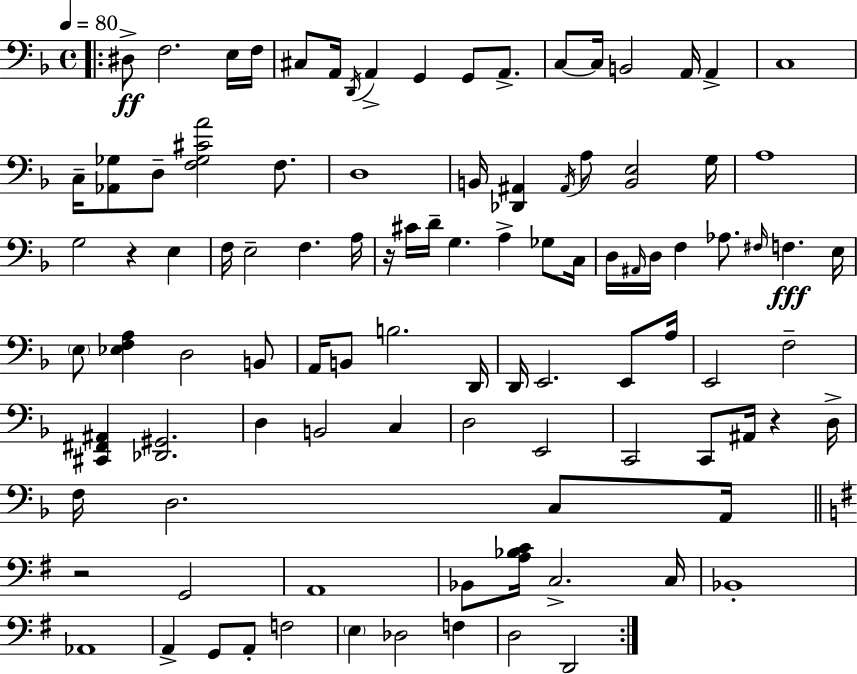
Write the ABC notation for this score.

X:1
T:
M:C
L:1/8
Q:1/4=80
K:F clef=bass
|: !ff!!accent!^D, F,6 E,/2 F,/2 | ^C, A,,/2 {/D,,/2} !accent!A,,2 G,,2 G,, !accent!A,,3/2 | C,- C,/2 =B,,4 A,,/2 !accent!A,,2 | C,8 |
!tenuto!C,/2 [_A,,_G,] !tenuto!D, [F,_G,^C=A]4 F,3/2 | D,8 | =B,,/2 [_D,,^A,,]2 {/^A,,/2} =A, [=B,,E,]4 G,/2 | A,8 |
G,4 z2 E,2 | F,/2 !tenuto!E,4 F,3 A,/2 | z/2 ^C/2 !tenuto!D/2 G,3 !accent!A,2 _G, =C,/2 | D,/2 {^A,,/2} D,/2 F,2 _A,3/2 {^F,/2} !fff!=F,3 E,/2 |
E, [_E,F,A,]2 D,4 =B,, | A,,/2 =B,, =B,6 D,,/2 | D,,/2 E,,6 E,, A,/2 | E,,4 !tenuto!F,4 |
[^C,,^F,,^A,,]2 [_D,,^G,,]6 | D,2 =B,,4 C,2 | D,4 E,,4 | C,,4 C,, ^A,,/2 z2 !accent!D,/2 |
F,/2 D,6 C, A,,/2 ||
K:Em clef=bass
z4 G,,4 | A,,8 | _B,, [A,_B,C]/2 !accent!C,6 C,/2 | ._B,,8 |
_A,,8 | !accent!A,,2 G,, .A,, =F,4 | E,2 _D,4 =F,2 | D,4 D,,4 :|